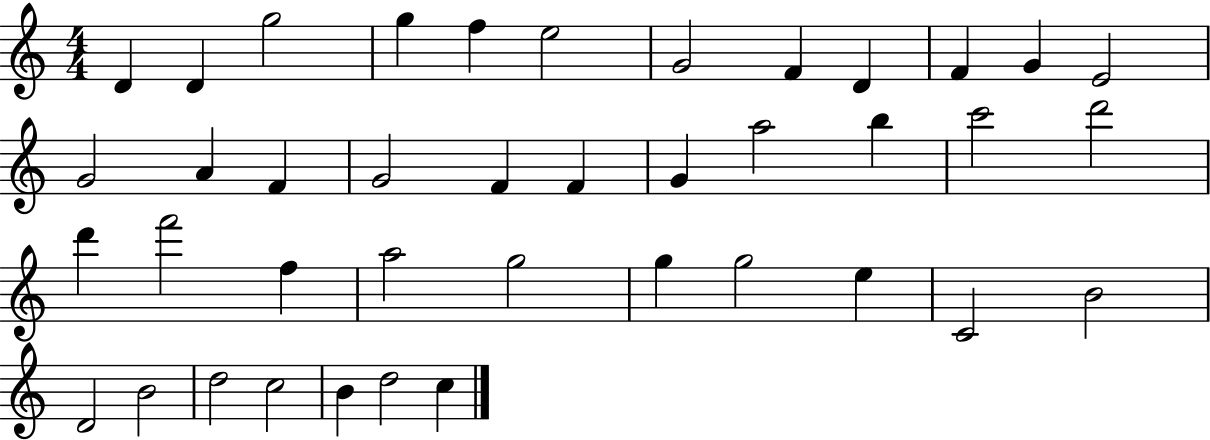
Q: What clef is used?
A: treble